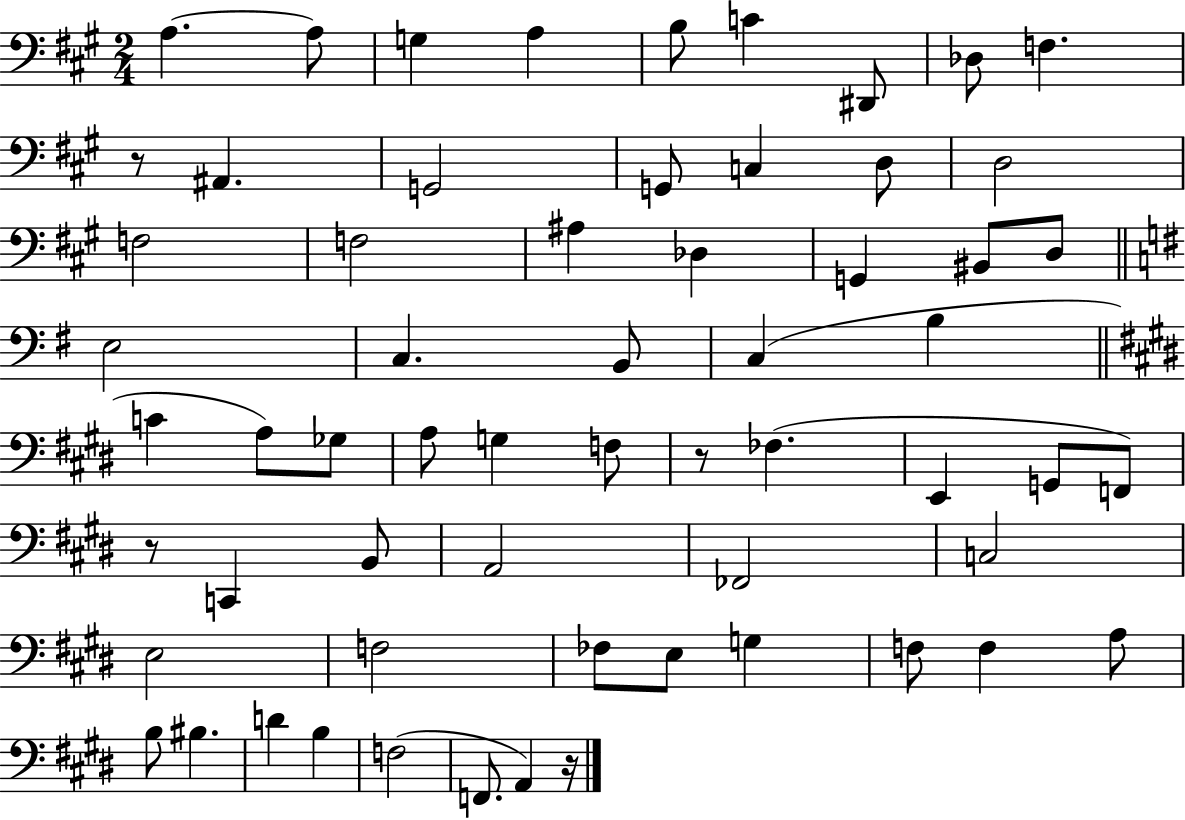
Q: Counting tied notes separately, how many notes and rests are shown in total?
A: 61